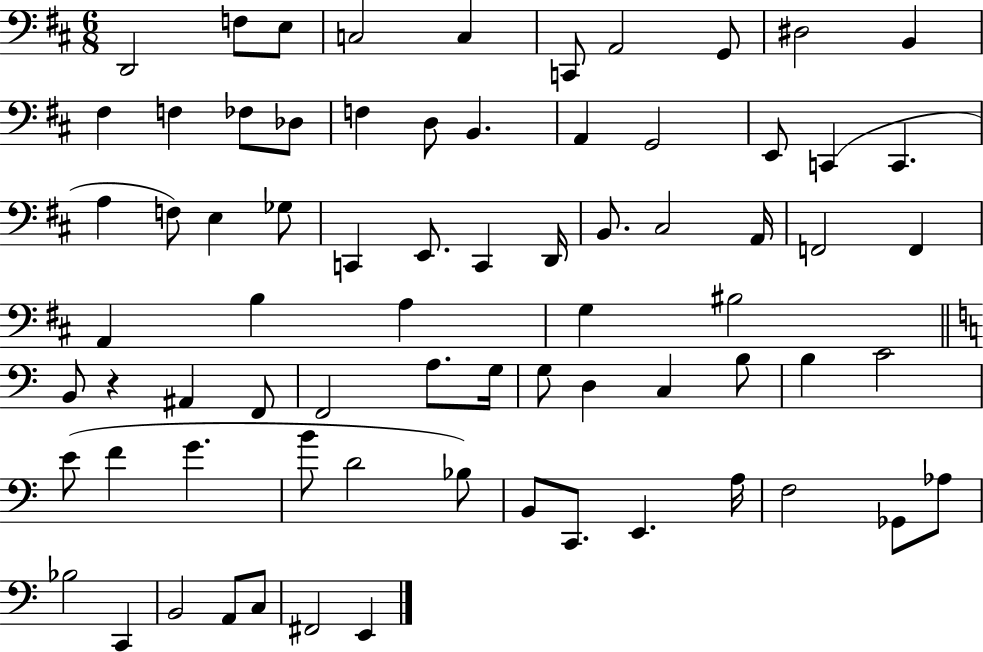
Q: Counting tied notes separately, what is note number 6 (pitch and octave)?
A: C2